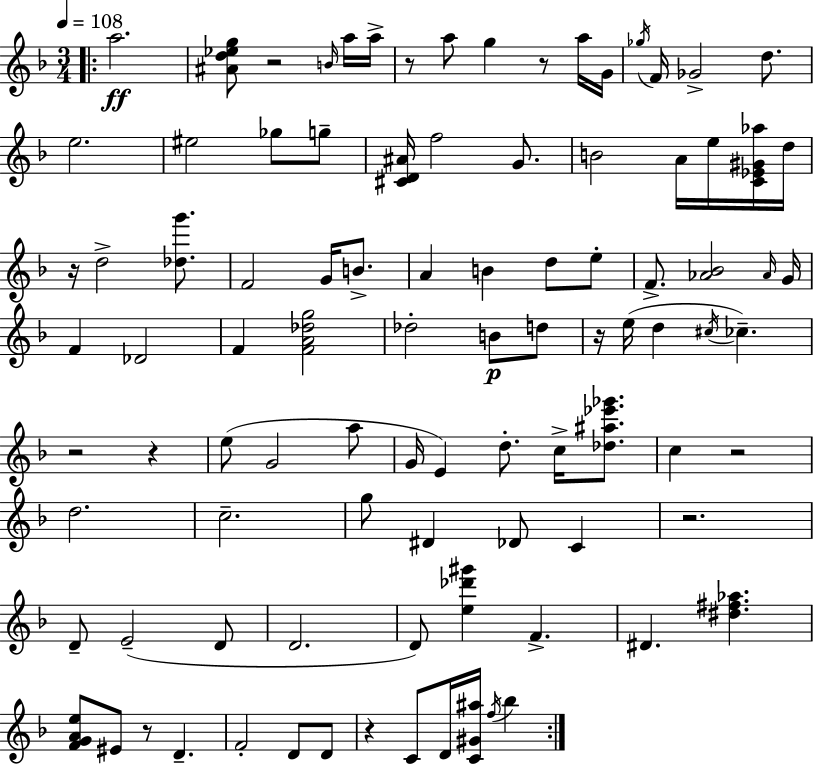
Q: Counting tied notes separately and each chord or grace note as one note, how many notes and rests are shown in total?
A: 95